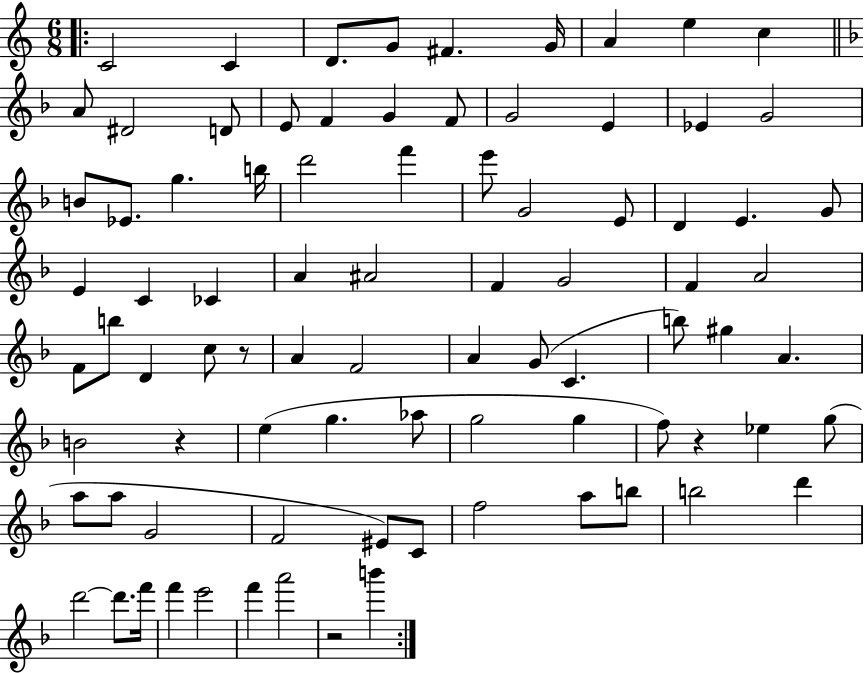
X:1
T:
M:6/8
L:1/8
K:C
|: C4 C2 | D3/2 G ^F3 G/2 | A2 e2 c2 ||
K:Dm
A ^D4 =D | E F2 G2 F | G4 E2 | _E2 G4 |
=B _E3/2 g3 =b/2 | d'4 f'2 | e' G4 E | D2 E3 G |
E2 C2 _C2 | A2 ^A4 | F2 G4 | F2 A4 |
F =b D2 c z | A2 F4 | A2 (G C3 | =b) ^g2 A3 |
=B4 z2 | (e2 g3 _a | g4 g2 | f) z2 _e2 (g |
a a G4 | F4 ^E) C | f4 a =b | =b4 d'2 |
d'4- d'3/2 f'/2 | f'2 e'4 | f'2 a'4 | z4 =b'2 :|